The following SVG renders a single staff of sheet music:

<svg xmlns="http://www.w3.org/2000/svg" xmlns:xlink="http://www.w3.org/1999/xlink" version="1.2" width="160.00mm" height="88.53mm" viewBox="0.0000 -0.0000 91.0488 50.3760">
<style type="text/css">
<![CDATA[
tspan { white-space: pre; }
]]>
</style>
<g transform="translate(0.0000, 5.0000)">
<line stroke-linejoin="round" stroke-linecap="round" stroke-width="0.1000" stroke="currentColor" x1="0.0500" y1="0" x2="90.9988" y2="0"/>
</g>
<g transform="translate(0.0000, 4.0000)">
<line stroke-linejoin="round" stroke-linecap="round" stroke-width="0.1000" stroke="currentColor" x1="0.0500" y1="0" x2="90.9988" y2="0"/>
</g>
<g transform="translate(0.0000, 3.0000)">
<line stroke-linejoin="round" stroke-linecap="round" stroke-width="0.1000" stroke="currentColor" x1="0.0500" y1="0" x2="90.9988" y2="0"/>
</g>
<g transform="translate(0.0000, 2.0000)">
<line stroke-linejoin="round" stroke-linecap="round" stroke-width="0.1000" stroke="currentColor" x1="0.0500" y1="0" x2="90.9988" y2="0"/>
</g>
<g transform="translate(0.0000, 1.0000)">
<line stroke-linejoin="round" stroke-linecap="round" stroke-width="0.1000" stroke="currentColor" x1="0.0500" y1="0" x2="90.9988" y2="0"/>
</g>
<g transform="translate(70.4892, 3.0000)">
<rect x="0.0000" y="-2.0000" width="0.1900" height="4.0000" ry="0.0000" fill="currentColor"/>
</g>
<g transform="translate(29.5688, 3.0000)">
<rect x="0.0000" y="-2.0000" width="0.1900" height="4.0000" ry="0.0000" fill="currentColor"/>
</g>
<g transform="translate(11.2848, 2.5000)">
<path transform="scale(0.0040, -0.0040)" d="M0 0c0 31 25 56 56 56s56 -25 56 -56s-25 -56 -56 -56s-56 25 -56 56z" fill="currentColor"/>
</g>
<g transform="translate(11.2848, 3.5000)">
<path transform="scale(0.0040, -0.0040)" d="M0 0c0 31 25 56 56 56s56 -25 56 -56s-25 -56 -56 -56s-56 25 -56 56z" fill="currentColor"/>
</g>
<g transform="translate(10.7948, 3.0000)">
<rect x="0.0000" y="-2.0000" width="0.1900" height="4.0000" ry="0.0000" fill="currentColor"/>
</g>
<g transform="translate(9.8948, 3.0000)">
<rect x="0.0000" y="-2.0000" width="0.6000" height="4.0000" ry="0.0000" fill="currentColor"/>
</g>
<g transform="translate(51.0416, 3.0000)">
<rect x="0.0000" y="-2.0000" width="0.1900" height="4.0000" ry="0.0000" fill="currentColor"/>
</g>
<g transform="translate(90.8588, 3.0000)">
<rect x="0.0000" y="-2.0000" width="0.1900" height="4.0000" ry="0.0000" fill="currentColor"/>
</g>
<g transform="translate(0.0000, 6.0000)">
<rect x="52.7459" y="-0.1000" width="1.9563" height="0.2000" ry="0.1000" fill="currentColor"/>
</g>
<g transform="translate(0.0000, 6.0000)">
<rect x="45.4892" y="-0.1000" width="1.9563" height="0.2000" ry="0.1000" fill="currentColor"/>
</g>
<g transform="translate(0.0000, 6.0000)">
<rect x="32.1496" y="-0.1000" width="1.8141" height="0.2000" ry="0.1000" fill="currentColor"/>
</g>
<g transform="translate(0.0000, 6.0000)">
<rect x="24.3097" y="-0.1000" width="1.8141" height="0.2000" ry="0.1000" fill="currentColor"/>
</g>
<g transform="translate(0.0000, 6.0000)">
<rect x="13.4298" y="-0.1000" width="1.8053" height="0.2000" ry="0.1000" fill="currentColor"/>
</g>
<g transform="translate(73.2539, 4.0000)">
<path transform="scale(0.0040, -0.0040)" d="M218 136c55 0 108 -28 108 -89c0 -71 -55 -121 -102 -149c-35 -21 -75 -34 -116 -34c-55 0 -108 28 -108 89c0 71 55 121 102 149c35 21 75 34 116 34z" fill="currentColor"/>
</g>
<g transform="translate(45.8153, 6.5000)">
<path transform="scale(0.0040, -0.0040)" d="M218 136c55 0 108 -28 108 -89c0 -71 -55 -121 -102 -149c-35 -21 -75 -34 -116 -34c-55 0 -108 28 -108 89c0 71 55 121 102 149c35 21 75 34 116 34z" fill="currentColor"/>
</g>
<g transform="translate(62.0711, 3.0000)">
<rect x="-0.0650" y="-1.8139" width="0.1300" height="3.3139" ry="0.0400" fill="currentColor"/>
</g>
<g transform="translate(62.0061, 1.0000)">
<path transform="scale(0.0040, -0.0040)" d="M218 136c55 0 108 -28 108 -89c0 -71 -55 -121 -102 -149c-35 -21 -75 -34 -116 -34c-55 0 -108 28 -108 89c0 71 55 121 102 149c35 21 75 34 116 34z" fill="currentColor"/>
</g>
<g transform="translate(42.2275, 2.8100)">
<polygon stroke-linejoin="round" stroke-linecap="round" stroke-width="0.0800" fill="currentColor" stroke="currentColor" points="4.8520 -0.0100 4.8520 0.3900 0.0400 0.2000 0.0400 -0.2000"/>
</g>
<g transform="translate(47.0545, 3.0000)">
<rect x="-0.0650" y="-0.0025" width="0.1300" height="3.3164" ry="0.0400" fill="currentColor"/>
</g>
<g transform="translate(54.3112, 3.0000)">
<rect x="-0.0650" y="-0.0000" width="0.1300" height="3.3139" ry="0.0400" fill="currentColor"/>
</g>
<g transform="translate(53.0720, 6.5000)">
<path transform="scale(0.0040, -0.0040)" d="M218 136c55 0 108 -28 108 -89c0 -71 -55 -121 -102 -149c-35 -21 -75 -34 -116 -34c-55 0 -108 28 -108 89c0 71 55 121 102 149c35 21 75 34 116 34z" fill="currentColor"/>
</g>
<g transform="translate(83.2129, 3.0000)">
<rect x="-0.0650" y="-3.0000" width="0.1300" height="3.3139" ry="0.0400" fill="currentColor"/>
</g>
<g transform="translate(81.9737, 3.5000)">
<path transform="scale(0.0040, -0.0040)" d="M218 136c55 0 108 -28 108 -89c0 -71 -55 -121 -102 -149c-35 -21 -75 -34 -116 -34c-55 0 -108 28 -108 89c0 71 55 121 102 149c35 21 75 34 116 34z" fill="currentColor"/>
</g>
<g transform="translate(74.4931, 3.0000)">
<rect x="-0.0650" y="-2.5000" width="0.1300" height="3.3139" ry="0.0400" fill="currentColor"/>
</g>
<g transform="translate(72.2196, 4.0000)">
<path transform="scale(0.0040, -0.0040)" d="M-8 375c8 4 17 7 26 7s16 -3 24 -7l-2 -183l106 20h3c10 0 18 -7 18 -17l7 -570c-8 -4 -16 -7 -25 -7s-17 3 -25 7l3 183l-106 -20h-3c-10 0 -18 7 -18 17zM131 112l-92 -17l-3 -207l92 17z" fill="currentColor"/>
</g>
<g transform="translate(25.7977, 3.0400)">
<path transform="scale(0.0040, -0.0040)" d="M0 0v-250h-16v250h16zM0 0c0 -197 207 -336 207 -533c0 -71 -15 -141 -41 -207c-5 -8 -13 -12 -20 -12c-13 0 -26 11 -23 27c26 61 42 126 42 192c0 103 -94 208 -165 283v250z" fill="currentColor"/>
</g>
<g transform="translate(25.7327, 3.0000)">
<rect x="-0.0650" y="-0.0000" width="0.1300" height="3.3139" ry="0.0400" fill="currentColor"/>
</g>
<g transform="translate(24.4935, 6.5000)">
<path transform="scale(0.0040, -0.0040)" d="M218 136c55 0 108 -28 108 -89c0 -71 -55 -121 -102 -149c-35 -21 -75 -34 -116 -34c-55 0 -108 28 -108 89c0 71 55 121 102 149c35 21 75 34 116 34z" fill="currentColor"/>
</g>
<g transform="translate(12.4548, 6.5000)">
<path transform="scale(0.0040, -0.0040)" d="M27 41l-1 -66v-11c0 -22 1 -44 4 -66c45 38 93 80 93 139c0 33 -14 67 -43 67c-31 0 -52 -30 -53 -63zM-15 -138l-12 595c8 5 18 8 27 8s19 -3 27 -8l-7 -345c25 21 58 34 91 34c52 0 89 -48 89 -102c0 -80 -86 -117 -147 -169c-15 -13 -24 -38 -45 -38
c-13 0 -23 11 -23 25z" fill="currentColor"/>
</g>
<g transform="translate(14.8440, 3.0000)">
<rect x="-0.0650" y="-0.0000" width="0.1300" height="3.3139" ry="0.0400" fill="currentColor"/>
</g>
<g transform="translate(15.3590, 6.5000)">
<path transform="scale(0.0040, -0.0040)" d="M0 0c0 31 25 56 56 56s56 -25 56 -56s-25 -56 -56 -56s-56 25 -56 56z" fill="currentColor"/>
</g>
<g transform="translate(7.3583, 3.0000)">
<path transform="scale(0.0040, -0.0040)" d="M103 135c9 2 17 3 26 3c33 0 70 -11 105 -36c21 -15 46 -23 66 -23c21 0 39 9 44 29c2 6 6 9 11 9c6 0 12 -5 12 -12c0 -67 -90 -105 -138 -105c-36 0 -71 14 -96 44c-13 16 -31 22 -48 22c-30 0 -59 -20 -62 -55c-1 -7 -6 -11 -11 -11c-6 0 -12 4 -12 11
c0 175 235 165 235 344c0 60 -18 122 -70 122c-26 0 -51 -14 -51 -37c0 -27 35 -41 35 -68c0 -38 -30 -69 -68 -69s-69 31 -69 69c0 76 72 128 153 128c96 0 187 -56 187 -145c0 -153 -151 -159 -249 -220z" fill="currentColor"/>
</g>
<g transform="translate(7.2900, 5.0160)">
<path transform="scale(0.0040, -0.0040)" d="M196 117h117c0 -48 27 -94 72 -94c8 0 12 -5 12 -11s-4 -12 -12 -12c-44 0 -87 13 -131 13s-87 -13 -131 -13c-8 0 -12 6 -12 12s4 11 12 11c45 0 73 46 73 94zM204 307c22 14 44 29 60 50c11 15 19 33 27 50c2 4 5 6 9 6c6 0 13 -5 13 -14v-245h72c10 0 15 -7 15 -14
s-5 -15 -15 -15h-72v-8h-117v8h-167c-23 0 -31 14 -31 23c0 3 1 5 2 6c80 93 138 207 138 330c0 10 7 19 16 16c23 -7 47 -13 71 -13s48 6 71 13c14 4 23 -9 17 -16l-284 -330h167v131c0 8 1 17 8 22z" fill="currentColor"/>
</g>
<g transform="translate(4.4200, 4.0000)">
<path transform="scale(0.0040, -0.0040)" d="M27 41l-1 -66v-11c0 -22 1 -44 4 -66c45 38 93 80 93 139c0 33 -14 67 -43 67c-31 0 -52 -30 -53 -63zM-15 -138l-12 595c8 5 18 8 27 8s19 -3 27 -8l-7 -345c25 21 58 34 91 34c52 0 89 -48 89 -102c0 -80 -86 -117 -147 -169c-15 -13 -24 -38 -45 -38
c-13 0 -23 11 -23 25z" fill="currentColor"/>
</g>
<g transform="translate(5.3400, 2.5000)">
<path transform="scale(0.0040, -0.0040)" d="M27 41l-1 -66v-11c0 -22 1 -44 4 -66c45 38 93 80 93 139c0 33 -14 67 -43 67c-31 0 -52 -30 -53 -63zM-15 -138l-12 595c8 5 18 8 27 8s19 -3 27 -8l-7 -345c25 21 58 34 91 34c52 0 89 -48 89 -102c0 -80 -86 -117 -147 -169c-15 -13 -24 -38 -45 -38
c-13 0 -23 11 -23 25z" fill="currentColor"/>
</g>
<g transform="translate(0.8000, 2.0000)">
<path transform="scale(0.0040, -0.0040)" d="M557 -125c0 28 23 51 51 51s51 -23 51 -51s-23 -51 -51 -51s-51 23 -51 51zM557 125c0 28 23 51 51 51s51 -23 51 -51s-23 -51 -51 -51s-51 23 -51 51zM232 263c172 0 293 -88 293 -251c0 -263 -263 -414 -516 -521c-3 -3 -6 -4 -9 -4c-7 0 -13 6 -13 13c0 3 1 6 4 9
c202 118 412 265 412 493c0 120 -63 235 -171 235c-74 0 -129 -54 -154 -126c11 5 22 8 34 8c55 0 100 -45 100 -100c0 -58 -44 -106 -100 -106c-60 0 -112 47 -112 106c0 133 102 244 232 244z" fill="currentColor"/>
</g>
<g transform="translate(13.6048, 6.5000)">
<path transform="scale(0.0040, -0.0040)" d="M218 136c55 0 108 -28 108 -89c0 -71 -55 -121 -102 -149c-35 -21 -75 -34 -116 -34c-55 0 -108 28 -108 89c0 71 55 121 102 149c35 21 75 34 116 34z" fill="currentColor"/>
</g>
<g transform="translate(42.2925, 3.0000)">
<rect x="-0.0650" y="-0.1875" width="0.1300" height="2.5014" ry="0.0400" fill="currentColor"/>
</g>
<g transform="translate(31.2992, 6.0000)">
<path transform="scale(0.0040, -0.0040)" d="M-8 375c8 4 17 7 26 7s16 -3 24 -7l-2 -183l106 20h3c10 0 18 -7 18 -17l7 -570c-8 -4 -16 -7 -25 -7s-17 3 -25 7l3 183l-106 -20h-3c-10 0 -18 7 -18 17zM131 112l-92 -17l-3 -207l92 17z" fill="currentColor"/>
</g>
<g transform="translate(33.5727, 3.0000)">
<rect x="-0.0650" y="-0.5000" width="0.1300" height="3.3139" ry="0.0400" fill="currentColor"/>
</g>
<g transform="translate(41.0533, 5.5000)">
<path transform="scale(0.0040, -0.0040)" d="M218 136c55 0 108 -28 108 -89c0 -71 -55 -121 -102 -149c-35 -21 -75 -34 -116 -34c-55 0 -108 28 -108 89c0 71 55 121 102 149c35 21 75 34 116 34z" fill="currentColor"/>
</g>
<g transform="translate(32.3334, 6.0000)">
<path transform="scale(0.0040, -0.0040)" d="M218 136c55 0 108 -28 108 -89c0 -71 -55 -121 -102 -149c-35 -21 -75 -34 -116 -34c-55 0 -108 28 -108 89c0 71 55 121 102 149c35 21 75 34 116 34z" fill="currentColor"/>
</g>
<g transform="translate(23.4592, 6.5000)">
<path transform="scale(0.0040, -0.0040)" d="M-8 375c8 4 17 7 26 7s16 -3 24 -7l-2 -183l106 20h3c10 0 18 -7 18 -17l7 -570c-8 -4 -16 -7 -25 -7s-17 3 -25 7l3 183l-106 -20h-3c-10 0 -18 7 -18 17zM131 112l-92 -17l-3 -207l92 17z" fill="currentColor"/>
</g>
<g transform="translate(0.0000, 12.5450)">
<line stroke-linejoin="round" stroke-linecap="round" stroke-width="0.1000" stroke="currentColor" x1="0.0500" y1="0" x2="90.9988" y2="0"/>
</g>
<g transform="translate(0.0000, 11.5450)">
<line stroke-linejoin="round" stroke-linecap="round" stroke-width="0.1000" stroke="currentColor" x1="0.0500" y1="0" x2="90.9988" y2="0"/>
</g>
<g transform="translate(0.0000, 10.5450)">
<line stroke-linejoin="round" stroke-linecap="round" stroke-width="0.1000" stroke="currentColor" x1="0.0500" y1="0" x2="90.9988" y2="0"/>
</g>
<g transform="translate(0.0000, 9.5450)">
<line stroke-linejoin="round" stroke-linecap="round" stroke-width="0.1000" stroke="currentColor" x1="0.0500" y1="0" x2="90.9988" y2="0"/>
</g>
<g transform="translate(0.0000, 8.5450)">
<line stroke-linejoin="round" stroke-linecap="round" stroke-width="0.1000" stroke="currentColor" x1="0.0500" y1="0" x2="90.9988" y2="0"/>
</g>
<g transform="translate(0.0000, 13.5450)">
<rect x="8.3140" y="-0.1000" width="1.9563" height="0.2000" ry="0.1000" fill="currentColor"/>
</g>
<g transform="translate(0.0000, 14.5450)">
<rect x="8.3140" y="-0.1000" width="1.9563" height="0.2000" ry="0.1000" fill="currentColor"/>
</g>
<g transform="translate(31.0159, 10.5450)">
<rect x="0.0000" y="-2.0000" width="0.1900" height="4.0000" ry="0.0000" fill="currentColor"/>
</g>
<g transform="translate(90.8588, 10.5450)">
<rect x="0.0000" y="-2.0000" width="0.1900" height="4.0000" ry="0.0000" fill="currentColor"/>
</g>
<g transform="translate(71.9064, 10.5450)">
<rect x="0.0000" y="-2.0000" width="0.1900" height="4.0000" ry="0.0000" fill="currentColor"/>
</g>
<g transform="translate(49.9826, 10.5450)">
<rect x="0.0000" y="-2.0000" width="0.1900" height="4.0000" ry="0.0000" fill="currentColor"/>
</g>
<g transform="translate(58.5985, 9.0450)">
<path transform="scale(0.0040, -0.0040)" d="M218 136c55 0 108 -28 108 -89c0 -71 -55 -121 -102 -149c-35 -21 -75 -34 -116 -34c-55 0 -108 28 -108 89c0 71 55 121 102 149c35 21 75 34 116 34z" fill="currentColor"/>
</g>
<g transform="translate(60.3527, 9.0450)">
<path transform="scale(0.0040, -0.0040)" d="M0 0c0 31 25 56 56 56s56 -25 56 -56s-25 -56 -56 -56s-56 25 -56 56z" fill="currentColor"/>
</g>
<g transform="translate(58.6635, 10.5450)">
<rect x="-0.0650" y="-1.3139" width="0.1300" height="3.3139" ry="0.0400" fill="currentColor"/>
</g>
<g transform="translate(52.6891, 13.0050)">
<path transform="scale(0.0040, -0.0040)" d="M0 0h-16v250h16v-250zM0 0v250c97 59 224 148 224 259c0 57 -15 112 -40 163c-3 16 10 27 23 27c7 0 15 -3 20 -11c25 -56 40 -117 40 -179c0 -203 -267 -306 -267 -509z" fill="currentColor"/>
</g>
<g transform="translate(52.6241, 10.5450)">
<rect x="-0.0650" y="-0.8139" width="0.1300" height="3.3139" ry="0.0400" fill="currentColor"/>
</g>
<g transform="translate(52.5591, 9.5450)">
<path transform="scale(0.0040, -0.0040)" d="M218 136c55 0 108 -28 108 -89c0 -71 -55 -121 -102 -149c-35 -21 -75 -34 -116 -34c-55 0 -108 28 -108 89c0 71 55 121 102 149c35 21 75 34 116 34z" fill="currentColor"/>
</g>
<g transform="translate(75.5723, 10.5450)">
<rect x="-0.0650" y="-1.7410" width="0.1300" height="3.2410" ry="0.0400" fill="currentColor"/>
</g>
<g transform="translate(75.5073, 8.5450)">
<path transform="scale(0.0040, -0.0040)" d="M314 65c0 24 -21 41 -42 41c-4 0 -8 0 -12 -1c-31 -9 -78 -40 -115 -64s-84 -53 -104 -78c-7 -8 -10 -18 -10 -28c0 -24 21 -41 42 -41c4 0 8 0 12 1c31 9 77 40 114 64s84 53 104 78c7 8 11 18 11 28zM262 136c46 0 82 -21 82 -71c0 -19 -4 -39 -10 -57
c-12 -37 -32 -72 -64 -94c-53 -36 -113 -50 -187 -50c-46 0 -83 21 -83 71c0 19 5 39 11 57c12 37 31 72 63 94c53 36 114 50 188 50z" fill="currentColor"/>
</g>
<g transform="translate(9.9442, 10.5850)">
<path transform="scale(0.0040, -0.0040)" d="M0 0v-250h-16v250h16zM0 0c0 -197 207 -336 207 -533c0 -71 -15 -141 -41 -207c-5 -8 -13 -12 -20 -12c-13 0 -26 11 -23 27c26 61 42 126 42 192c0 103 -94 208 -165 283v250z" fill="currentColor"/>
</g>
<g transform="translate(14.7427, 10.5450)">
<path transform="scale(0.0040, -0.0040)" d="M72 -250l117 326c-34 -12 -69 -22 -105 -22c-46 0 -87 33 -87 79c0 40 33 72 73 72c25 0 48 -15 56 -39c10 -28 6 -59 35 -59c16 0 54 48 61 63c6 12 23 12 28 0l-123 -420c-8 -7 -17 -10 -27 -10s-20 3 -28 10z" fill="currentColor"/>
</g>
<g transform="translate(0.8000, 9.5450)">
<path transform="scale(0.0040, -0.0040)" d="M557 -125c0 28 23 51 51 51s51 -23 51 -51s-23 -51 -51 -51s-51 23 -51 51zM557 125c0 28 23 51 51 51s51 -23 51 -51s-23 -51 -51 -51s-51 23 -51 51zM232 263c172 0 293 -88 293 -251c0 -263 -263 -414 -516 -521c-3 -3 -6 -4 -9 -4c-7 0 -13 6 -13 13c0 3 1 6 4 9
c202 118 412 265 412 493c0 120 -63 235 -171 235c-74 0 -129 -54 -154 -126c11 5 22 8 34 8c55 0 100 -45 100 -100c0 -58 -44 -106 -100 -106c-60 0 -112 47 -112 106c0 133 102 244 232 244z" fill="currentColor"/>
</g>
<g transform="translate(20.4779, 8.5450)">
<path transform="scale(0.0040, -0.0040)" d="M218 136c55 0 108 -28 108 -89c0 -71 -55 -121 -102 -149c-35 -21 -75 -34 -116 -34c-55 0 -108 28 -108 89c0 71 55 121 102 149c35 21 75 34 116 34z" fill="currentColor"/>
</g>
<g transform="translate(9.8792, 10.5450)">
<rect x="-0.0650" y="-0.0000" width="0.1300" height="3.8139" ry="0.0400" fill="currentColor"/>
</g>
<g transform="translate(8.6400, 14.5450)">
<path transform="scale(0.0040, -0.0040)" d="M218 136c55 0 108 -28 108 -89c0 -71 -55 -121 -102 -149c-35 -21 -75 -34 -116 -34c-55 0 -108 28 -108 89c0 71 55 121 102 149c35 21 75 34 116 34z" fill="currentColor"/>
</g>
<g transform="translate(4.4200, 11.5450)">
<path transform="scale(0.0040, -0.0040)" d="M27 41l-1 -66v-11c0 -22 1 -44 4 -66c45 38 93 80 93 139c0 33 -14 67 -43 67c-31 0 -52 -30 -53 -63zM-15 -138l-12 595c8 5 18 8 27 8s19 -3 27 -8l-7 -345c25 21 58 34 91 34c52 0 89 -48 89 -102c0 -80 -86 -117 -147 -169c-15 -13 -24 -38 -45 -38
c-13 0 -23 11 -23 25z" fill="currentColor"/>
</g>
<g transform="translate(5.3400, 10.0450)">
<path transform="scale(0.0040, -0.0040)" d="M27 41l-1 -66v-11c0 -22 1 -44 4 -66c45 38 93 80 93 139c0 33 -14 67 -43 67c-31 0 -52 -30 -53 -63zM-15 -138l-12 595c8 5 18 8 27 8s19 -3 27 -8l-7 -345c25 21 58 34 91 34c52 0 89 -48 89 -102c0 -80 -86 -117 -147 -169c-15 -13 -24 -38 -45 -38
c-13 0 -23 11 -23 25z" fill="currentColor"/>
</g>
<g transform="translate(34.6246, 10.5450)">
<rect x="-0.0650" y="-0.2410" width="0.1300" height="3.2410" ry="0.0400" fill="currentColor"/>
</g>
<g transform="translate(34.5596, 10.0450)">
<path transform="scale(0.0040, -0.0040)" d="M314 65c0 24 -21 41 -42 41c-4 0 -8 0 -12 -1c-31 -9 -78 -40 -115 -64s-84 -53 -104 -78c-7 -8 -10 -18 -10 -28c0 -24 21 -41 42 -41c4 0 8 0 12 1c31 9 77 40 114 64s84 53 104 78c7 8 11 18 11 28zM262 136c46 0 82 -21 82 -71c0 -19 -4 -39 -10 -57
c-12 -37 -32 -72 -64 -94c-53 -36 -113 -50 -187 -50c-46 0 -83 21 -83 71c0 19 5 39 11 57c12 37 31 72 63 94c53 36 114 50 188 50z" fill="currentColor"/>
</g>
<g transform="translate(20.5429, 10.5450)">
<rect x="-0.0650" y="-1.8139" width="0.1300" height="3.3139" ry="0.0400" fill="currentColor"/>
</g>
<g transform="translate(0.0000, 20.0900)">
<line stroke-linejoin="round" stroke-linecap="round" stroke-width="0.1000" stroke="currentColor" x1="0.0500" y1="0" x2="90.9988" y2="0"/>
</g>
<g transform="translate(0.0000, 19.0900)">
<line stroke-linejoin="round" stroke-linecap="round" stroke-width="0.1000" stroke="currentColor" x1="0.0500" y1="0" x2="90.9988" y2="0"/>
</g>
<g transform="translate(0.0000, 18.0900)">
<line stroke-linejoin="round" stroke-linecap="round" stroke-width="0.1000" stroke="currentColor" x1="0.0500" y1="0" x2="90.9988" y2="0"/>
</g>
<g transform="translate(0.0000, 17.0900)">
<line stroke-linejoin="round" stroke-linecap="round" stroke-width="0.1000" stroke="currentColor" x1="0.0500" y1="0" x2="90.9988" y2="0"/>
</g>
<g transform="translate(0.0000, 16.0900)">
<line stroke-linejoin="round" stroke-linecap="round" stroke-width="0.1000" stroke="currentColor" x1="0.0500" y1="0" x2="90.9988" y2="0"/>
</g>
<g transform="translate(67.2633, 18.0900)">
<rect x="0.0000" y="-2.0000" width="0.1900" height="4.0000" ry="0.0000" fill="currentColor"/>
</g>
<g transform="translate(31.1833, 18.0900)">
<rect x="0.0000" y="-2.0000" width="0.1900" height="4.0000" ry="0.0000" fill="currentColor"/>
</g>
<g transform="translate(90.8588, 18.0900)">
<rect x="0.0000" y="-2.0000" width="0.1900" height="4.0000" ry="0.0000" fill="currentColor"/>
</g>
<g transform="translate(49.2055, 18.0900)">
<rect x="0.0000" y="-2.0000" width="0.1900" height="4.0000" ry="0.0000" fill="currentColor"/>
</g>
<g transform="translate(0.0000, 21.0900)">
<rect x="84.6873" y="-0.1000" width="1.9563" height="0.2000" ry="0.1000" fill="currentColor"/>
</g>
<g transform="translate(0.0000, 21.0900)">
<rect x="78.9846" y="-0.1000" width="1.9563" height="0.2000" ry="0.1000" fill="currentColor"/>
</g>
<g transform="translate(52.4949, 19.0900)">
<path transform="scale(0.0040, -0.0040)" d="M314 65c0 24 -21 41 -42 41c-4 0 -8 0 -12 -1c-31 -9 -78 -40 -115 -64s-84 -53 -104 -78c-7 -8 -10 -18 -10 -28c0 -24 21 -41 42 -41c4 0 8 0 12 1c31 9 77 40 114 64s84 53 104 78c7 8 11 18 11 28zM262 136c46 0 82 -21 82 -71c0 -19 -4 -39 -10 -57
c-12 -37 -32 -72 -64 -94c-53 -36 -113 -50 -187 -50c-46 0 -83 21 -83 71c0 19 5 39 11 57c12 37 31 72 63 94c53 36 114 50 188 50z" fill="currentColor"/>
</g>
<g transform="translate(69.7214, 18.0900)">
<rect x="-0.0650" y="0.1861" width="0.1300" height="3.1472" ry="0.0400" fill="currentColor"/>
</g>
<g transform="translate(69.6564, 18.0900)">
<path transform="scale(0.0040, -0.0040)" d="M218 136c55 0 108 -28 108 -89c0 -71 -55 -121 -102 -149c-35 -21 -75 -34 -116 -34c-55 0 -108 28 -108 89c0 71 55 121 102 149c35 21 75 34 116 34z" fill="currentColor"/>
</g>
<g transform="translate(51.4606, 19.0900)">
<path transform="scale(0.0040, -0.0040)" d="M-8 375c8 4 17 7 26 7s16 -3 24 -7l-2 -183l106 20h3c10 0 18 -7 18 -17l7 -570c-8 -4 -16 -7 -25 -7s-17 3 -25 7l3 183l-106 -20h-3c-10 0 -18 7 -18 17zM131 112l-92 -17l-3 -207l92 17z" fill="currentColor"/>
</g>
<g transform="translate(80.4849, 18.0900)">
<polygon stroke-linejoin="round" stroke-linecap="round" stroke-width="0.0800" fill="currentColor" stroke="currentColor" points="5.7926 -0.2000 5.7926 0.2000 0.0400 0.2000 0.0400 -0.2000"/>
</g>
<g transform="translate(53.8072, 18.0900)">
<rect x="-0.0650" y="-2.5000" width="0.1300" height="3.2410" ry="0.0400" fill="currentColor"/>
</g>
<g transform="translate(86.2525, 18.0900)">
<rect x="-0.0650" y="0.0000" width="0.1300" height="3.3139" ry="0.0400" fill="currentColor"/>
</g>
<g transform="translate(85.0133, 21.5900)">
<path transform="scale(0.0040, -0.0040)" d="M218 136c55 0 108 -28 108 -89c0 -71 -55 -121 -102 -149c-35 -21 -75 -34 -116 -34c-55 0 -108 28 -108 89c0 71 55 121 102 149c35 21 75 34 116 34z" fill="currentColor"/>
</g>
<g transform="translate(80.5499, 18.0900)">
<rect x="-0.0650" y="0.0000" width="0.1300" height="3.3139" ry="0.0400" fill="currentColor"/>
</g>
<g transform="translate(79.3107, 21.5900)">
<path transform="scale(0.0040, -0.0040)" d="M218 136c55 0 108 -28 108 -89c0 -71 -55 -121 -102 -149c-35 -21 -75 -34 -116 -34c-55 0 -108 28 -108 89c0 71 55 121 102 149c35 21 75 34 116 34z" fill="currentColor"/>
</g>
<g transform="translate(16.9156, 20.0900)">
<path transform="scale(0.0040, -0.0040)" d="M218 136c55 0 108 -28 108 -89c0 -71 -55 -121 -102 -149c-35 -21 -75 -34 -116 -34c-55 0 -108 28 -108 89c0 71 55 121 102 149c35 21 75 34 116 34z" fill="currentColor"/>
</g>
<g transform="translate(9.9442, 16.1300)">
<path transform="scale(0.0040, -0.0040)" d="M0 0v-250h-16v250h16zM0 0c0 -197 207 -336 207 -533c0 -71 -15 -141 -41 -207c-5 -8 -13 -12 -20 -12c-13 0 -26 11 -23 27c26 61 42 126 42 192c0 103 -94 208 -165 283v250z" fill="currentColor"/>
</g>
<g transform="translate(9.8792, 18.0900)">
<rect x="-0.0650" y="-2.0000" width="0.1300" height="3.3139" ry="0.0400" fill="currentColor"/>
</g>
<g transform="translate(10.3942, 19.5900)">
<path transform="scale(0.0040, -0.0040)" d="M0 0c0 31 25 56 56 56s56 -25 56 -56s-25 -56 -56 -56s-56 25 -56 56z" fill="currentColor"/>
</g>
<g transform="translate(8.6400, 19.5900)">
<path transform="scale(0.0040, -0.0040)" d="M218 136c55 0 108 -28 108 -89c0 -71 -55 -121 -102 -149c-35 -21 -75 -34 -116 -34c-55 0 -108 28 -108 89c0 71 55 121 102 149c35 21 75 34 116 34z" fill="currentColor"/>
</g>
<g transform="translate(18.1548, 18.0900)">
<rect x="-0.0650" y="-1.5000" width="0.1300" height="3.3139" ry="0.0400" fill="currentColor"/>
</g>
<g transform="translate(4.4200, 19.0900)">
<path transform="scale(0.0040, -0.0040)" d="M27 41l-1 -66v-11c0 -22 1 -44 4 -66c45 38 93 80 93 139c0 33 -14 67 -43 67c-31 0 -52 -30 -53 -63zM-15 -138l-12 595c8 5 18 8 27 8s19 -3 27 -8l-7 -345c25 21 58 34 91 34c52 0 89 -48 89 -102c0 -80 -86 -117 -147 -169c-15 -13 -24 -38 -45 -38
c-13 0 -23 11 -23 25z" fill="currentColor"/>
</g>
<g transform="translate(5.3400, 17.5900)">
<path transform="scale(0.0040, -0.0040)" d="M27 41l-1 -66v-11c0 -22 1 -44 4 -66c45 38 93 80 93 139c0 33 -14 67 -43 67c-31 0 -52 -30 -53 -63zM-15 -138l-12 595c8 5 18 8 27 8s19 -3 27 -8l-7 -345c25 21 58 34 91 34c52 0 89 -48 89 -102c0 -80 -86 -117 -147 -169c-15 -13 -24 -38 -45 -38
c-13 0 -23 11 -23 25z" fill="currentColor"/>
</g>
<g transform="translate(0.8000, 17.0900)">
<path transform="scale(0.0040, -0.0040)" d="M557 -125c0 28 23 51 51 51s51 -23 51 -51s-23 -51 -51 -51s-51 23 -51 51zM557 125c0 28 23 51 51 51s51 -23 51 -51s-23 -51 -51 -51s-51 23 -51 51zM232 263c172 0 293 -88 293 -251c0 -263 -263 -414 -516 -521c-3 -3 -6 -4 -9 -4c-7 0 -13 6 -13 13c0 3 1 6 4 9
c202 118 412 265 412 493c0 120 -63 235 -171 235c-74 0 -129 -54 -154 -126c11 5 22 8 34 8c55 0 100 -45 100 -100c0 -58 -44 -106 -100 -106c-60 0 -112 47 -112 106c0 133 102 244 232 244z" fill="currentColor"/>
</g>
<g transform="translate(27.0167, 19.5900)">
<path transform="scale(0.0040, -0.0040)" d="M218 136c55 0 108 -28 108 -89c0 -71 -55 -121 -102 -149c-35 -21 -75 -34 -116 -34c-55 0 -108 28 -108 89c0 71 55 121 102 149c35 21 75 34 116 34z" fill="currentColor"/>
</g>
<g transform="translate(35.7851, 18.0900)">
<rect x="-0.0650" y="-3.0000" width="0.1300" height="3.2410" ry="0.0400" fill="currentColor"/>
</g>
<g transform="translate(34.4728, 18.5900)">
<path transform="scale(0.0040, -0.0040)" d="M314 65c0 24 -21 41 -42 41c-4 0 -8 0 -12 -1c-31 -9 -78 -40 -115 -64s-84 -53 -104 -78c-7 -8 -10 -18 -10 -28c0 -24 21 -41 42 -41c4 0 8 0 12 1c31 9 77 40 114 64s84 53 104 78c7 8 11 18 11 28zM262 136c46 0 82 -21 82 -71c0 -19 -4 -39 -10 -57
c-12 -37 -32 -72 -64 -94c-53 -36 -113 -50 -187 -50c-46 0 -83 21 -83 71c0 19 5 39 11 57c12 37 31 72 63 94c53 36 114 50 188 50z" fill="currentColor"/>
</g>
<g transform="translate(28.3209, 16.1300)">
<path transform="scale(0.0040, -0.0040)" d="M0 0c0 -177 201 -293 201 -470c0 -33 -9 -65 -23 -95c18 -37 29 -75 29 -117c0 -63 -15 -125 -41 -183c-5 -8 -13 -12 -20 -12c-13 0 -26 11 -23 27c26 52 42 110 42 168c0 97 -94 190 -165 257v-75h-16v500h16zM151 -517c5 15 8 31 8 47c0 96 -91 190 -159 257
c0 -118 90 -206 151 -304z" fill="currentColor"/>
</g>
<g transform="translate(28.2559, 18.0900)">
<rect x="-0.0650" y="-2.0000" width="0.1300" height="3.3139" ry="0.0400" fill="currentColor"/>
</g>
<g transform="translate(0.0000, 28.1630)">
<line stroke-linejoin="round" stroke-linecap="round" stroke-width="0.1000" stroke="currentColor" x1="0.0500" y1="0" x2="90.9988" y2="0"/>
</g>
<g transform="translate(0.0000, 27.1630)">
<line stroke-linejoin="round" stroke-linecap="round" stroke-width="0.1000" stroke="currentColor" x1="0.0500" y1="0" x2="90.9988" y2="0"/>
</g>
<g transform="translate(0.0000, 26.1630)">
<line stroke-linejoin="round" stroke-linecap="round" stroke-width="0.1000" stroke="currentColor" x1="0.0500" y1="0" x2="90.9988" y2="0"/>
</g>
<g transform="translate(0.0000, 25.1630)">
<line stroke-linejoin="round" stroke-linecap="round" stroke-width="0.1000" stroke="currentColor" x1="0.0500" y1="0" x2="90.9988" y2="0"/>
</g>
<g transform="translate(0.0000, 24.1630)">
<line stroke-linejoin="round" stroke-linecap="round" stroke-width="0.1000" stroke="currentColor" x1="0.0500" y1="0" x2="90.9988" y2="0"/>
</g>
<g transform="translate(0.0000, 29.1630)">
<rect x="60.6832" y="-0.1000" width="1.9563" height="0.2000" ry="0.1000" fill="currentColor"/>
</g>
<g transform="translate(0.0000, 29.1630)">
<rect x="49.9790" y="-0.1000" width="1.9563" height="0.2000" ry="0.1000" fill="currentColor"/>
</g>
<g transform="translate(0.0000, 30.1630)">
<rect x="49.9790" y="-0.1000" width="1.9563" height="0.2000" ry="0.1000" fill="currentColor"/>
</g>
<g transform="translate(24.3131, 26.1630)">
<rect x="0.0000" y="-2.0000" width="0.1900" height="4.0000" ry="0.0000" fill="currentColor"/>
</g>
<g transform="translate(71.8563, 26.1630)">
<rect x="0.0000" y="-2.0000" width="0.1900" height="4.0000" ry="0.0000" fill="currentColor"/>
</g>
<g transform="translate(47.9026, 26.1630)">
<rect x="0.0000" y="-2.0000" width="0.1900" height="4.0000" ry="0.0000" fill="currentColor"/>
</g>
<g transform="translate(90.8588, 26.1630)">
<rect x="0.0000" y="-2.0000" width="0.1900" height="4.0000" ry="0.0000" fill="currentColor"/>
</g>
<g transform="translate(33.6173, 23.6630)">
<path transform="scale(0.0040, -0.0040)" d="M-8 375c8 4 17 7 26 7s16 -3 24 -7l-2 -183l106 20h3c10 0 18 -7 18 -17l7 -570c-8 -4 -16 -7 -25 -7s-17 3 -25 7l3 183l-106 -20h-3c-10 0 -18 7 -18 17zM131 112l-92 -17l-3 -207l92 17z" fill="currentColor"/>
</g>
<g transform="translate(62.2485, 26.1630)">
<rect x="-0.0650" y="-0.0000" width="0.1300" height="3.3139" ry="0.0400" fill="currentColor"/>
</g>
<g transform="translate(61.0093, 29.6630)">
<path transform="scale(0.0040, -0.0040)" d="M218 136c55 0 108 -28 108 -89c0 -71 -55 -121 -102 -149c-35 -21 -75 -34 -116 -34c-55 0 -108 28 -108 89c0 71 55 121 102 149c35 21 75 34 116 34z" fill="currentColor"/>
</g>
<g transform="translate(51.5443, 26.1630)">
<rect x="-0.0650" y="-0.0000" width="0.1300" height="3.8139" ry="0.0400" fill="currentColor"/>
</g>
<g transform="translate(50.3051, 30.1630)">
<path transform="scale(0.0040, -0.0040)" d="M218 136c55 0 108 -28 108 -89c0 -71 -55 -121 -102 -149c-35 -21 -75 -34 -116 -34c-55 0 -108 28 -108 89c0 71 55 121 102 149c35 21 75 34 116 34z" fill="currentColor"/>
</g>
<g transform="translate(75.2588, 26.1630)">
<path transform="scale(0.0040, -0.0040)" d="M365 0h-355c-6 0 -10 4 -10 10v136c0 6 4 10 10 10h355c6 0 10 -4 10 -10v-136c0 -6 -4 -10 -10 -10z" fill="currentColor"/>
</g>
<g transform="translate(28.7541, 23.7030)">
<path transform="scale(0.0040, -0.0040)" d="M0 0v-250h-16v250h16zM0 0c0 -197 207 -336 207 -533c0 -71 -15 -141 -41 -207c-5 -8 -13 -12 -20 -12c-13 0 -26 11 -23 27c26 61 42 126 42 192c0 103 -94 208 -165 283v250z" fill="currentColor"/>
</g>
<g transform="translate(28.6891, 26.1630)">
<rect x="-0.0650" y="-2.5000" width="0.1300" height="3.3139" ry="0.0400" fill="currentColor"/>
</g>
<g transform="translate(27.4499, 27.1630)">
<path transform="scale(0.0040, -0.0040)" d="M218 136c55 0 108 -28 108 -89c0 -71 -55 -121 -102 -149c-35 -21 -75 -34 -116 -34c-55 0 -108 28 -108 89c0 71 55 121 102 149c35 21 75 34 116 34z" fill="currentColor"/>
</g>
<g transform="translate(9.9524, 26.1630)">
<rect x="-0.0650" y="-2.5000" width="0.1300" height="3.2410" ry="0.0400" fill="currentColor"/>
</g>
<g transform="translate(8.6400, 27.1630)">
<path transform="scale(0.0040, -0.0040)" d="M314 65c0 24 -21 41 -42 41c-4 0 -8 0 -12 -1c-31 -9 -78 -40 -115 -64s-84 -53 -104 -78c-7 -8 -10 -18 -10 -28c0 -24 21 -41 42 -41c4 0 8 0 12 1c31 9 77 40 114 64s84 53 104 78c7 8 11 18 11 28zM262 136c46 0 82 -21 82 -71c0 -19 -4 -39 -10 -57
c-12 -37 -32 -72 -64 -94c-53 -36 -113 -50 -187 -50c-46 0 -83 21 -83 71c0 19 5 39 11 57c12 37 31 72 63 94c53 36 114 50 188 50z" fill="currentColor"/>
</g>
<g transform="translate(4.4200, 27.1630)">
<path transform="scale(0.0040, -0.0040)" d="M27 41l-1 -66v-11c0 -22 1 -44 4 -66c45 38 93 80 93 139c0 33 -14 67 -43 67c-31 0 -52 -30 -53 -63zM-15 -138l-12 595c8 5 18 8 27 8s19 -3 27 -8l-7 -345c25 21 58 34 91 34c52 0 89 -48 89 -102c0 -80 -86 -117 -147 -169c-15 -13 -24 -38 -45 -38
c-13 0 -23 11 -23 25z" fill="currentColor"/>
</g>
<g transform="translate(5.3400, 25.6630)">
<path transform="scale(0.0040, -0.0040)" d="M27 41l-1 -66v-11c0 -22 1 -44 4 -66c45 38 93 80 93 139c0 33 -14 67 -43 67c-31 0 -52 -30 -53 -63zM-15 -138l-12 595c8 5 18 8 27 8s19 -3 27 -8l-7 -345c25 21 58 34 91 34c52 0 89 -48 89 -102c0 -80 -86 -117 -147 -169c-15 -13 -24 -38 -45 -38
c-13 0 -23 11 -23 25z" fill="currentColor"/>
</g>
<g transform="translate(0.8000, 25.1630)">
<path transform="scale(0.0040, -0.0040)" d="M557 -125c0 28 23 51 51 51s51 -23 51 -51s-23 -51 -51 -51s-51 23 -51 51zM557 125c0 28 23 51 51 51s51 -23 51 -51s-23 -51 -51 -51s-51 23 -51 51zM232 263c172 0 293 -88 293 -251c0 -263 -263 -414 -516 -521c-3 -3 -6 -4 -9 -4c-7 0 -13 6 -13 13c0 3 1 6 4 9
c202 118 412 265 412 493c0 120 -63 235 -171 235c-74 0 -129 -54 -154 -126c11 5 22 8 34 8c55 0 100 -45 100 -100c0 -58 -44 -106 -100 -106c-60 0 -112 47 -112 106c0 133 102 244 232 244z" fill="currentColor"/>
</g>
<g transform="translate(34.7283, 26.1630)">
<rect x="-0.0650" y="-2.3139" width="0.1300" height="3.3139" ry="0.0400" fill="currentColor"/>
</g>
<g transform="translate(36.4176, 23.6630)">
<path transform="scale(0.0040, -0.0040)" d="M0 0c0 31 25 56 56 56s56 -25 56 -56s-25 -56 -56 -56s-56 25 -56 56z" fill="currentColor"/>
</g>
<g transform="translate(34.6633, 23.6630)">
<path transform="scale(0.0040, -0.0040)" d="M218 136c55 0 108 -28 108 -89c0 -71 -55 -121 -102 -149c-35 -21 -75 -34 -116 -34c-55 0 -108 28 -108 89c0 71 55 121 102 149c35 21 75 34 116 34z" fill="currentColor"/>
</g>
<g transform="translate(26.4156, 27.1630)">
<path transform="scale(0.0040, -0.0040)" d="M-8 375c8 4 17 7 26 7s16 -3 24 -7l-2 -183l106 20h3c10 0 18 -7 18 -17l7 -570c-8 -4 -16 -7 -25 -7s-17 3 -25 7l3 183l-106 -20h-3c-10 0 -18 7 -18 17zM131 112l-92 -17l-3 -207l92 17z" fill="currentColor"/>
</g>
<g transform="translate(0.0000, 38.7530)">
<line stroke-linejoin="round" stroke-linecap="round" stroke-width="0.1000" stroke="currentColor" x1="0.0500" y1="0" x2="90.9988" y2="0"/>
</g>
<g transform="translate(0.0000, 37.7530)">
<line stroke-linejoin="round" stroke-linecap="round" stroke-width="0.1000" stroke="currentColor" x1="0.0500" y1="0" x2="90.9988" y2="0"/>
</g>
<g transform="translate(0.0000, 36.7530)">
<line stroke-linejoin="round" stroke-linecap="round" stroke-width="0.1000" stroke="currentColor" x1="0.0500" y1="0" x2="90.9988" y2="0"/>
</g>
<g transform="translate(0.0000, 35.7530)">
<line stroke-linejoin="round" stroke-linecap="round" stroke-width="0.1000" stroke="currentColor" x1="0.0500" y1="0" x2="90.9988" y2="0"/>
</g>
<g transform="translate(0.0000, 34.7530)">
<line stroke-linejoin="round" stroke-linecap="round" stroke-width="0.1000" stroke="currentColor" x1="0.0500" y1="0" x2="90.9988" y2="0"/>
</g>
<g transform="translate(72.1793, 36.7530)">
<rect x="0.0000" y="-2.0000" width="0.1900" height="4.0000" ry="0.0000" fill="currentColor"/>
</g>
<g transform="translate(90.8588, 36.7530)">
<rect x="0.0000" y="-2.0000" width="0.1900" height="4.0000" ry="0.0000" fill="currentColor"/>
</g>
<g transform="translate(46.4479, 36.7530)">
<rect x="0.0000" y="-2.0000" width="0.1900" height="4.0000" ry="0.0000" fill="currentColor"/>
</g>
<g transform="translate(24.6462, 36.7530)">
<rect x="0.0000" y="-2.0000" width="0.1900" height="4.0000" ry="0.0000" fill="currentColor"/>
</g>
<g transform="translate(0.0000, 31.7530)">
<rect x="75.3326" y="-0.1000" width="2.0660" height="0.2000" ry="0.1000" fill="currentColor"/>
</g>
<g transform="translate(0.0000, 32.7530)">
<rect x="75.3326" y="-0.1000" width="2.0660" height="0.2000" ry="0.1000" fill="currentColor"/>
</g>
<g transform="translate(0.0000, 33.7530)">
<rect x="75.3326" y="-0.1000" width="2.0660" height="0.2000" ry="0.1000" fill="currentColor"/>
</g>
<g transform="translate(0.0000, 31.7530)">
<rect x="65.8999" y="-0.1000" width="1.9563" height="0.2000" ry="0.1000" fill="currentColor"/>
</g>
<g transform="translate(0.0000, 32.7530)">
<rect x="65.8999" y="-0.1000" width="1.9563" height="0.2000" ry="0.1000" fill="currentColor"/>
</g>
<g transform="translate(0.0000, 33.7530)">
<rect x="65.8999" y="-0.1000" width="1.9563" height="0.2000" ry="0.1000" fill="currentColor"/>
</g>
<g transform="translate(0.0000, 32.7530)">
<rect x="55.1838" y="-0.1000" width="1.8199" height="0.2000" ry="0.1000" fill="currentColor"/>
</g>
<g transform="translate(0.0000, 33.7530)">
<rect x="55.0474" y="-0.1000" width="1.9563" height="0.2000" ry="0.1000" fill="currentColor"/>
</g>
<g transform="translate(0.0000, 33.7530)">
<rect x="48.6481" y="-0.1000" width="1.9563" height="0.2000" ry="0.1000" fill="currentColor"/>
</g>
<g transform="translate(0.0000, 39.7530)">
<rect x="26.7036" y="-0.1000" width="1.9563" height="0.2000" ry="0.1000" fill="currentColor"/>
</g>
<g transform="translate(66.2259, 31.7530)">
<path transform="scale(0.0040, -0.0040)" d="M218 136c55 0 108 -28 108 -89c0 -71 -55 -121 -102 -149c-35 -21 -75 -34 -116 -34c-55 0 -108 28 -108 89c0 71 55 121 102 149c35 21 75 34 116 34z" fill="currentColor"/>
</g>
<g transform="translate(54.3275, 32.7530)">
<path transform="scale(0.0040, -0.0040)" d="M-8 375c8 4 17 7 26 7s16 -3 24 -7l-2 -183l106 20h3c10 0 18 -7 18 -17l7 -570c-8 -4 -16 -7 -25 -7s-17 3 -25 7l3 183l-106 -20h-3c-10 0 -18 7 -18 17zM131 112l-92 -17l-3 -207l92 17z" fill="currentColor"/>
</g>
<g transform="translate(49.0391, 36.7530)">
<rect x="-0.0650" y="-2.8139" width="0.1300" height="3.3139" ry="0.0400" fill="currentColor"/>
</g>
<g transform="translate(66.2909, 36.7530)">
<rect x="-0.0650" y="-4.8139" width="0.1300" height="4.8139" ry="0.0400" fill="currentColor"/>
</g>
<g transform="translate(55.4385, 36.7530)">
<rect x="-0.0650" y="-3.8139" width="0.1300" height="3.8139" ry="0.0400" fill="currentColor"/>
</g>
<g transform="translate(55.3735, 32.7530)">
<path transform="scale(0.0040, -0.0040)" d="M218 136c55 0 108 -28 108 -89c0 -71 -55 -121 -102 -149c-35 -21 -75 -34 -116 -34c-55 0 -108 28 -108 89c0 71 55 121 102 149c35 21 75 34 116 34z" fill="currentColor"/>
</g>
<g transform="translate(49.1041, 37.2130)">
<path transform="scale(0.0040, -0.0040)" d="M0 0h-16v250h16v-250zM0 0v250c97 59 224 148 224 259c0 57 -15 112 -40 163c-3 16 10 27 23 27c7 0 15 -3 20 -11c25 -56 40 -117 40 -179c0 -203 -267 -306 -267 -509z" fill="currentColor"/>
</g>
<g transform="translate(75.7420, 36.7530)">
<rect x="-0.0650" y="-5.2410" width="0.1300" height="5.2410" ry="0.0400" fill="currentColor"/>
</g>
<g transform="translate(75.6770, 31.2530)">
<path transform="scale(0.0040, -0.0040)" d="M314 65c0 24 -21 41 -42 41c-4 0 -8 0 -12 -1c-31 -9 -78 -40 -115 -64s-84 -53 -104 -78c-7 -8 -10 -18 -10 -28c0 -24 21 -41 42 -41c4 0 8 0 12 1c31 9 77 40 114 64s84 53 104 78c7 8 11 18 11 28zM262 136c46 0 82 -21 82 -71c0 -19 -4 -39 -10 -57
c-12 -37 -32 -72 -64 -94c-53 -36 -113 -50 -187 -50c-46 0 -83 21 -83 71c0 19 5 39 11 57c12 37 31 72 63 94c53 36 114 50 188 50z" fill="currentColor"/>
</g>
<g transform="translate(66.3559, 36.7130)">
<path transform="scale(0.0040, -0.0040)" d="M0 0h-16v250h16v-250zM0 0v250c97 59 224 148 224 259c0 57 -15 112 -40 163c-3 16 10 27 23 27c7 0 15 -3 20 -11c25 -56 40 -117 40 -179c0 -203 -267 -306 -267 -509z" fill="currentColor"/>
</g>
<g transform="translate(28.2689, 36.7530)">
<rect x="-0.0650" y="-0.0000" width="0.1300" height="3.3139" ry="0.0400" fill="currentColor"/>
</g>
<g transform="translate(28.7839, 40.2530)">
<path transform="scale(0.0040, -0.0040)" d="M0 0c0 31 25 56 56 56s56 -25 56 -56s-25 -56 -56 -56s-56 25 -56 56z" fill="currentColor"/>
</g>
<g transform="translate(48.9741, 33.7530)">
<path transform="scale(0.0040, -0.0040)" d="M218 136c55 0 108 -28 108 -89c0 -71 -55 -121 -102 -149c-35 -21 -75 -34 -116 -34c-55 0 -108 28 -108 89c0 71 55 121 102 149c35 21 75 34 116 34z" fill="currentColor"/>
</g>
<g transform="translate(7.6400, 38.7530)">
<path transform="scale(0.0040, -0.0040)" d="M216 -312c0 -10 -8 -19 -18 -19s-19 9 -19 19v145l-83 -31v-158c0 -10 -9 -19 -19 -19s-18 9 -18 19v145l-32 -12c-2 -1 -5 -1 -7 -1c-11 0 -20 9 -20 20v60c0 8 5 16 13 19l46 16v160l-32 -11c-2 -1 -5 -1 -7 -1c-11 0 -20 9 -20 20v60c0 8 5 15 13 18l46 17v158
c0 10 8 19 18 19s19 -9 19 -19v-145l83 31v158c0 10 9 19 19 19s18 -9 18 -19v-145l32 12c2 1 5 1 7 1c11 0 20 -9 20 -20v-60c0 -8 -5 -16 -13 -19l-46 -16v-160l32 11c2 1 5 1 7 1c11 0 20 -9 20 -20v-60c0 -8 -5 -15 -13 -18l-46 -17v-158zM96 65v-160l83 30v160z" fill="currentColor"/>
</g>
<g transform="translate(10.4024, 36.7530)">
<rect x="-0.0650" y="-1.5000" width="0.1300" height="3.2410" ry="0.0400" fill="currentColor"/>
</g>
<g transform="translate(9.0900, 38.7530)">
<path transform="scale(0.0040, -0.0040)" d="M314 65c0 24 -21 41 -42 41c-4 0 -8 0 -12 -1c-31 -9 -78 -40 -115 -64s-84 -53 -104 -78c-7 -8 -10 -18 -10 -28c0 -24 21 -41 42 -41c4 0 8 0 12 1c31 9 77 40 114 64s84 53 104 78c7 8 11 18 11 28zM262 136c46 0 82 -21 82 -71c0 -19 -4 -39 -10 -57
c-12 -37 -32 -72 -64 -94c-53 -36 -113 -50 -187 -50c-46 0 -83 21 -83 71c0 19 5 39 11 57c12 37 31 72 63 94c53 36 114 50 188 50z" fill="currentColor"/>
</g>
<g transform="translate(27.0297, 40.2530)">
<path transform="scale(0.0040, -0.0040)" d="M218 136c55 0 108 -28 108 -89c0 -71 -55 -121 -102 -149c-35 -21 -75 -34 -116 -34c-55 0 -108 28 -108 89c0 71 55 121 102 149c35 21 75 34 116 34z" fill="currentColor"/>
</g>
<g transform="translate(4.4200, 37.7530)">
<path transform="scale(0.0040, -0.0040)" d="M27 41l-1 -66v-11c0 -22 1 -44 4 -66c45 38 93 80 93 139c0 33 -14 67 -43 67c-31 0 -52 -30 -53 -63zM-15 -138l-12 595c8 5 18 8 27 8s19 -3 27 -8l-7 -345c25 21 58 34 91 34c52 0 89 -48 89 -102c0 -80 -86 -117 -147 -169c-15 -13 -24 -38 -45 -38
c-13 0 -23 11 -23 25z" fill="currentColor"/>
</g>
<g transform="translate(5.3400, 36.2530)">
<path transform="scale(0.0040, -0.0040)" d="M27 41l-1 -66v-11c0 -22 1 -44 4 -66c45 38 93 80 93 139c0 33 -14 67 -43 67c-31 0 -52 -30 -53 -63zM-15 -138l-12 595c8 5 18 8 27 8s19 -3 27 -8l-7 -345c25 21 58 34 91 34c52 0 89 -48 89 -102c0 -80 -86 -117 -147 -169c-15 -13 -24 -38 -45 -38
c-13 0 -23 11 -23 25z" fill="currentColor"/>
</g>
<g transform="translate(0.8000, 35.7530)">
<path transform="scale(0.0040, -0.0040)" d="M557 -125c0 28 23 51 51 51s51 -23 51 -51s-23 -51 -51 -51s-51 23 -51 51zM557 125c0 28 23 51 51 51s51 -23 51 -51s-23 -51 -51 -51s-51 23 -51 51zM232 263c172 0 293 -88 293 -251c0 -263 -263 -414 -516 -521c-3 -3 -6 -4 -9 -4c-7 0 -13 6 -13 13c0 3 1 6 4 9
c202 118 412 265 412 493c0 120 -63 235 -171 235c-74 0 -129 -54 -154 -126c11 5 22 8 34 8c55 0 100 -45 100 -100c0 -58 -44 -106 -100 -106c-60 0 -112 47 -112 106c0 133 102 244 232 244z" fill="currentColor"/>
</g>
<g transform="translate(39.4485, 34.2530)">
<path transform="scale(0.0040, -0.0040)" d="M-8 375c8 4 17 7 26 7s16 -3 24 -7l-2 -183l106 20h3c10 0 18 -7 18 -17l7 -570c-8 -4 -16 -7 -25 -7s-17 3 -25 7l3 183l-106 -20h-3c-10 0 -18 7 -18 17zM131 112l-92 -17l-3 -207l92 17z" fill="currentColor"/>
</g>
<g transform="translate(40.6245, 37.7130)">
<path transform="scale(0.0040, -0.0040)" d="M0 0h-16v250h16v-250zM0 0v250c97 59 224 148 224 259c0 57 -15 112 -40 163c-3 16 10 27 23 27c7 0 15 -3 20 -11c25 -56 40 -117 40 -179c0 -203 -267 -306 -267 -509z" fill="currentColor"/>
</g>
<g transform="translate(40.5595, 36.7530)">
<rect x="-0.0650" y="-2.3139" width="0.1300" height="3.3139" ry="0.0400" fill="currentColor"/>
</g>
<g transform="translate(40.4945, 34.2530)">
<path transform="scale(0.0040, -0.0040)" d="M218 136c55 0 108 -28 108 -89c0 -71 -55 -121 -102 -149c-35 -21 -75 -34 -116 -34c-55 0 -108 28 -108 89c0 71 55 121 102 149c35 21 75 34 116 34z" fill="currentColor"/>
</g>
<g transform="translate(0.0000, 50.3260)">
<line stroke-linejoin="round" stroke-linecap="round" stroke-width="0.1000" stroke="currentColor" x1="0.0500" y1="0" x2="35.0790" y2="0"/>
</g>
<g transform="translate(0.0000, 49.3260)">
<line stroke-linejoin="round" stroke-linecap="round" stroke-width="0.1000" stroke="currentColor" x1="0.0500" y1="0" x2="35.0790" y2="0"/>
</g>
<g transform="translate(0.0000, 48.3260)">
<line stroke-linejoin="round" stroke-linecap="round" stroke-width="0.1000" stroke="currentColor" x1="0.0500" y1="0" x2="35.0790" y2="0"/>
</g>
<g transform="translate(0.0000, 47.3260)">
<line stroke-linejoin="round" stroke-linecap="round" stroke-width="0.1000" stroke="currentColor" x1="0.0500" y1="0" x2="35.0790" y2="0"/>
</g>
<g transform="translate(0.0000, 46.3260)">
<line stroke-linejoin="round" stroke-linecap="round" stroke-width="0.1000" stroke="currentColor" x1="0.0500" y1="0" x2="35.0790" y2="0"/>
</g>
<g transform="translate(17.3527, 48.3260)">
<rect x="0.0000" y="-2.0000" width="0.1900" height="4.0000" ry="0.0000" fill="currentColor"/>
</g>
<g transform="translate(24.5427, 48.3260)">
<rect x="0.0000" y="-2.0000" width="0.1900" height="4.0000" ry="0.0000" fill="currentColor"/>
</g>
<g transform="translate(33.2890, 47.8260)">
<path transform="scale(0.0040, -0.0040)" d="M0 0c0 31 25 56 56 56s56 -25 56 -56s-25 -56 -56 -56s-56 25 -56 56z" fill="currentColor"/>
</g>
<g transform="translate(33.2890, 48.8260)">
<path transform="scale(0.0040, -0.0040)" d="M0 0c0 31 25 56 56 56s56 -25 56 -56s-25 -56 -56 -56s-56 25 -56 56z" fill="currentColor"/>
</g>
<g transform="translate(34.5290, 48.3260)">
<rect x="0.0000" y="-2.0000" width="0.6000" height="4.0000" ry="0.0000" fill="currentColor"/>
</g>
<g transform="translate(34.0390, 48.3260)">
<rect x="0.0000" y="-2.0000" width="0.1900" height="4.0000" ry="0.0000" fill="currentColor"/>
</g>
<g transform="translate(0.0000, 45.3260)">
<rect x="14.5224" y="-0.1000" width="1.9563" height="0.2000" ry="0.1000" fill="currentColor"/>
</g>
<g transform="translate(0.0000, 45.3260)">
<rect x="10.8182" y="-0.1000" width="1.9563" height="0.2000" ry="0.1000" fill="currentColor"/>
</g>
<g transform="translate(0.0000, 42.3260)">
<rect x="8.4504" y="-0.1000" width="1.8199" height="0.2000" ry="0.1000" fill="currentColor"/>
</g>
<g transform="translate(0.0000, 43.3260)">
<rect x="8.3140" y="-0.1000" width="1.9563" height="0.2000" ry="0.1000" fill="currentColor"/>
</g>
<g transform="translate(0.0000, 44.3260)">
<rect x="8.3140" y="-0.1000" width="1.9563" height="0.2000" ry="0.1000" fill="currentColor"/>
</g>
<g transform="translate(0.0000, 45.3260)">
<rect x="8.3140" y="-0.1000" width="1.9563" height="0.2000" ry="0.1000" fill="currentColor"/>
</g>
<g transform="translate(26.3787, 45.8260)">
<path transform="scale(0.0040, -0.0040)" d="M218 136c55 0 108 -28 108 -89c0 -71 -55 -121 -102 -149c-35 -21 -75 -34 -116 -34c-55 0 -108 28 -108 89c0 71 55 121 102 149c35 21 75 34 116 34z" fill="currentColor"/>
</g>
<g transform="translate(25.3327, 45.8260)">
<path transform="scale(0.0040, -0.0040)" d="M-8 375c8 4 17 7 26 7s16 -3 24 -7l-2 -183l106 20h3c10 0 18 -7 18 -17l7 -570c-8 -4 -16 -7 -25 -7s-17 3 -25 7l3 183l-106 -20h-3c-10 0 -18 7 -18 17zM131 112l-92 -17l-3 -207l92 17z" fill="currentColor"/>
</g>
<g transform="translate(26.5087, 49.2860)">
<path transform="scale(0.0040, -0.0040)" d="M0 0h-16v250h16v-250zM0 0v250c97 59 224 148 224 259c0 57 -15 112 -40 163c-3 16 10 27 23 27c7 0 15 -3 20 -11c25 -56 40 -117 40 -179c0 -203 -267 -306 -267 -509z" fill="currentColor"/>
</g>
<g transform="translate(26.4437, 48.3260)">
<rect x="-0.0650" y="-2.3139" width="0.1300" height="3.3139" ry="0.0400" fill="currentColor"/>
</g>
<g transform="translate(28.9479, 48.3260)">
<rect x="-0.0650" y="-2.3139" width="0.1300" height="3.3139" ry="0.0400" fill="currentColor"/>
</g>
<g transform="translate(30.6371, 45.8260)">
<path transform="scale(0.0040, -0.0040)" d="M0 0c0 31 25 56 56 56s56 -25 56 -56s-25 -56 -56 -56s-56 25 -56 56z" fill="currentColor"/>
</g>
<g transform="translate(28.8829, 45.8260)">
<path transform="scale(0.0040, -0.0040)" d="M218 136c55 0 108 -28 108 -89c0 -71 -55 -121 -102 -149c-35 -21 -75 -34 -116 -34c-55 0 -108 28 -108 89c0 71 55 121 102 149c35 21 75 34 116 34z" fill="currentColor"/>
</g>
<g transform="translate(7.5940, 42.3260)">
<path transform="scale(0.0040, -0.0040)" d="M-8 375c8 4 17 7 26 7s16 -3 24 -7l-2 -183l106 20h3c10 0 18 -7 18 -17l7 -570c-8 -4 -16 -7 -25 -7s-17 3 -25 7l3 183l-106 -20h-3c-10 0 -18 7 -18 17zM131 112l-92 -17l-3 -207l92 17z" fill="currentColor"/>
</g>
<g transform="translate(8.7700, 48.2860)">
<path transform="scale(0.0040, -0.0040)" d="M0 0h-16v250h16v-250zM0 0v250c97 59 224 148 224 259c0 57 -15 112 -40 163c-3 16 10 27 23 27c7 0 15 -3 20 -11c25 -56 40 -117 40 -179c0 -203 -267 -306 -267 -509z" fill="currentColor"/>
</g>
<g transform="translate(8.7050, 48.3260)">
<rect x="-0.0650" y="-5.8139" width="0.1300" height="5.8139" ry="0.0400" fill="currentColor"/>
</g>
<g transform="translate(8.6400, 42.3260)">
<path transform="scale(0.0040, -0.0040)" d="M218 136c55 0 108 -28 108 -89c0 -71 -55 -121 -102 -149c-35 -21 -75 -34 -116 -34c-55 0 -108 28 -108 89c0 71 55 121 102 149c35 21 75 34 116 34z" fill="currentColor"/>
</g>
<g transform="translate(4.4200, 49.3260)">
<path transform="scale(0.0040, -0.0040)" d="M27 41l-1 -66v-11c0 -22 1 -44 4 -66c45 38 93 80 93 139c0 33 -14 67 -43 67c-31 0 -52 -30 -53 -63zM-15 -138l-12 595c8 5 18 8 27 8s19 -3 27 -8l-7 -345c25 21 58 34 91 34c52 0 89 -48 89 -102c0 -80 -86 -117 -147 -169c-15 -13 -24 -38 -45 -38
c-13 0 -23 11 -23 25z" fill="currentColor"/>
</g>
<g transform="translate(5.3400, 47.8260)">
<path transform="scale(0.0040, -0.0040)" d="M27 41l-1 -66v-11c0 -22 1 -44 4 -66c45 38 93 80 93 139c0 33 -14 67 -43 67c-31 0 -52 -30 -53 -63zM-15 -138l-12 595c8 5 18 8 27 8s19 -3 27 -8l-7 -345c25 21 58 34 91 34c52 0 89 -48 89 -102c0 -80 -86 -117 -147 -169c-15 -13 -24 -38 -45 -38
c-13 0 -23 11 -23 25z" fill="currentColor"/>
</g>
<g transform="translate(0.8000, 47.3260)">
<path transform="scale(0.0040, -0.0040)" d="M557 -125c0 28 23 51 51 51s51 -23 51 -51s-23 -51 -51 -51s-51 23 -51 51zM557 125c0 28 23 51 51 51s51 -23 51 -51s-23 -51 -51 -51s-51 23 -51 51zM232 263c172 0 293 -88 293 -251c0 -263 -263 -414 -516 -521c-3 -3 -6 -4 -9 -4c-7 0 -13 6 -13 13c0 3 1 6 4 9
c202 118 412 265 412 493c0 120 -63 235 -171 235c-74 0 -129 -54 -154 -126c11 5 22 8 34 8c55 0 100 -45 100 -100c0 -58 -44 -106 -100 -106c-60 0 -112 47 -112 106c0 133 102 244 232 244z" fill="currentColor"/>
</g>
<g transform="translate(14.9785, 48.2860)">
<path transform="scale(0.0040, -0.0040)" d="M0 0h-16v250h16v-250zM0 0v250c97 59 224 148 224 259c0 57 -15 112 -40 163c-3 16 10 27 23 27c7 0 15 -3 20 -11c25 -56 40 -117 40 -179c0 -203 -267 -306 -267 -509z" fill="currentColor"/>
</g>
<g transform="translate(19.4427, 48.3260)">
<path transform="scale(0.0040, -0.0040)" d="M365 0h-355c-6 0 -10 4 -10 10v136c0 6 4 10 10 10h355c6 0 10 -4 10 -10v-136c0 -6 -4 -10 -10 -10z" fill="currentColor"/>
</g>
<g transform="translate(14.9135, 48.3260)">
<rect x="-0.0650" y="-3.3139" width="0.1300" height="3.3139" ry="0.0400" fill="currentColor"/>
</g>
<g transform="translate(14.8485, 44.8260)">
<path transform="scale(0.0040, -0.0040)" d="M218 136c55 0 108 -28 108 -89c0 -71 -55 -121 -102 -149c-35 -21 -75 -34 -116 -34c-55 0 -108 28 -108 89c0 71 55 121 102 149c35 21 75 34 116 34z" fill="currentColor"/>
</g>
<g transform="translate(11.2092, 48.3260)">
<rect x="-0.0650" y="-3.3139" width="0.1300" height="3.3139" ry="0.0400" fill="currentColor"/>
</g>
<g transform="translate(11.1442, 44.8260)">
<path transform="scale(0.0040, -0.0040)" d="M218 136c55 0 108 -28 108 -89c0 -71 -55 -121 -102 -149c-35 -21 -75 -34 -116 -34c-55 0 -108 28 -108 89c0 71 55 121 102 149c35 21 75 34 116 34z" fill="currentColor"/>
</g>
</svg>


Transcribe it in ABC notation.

X:1
T:
M:2/4
L:1/8
K:Bb clef=bass
|: _D,,3 =D,, | =E,,2 F,, D,, | D,,2 A,2 | =B,,2 C,2 |
C,, z A,2 | E,4 | F, G,3 | A,4 |
A,,3/2 G,,2 A,,/2 | C,4 | =B,,4 | D,2 D,, D,, |
B,,4 | =B,, =B,3 | C,,2 D,,2 | z4 |
^G,,4 | D,,3 =B, | C =E2 G | A4 |
=B D2 D | z4 | =B, =B,3 :|